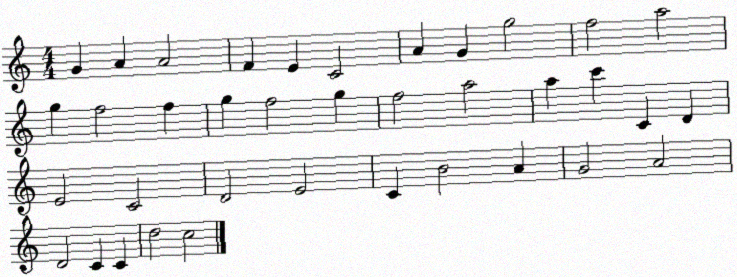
X:1
T:
M:4/4
L:1/8
K:C
G2 A2 A4 | F2 E2 C4 | A2 G2 g4 | f4 a4 |
g2 f4 f2 | g2 f4 g2 | f4 a4 | a2 c'2 C2 D2 |
E4 C4 | D4 E4 | C2 B4 A2 | G4 A4 |
D4 C2 C2 | d4 c4 |]